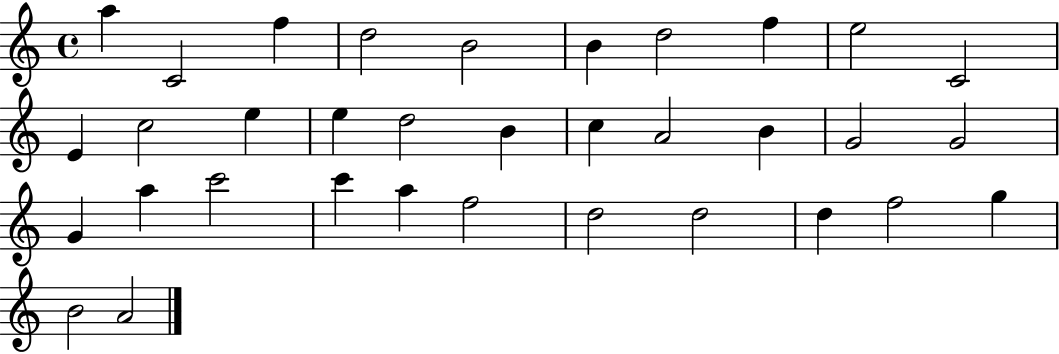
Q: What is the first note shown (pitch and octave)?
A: A5